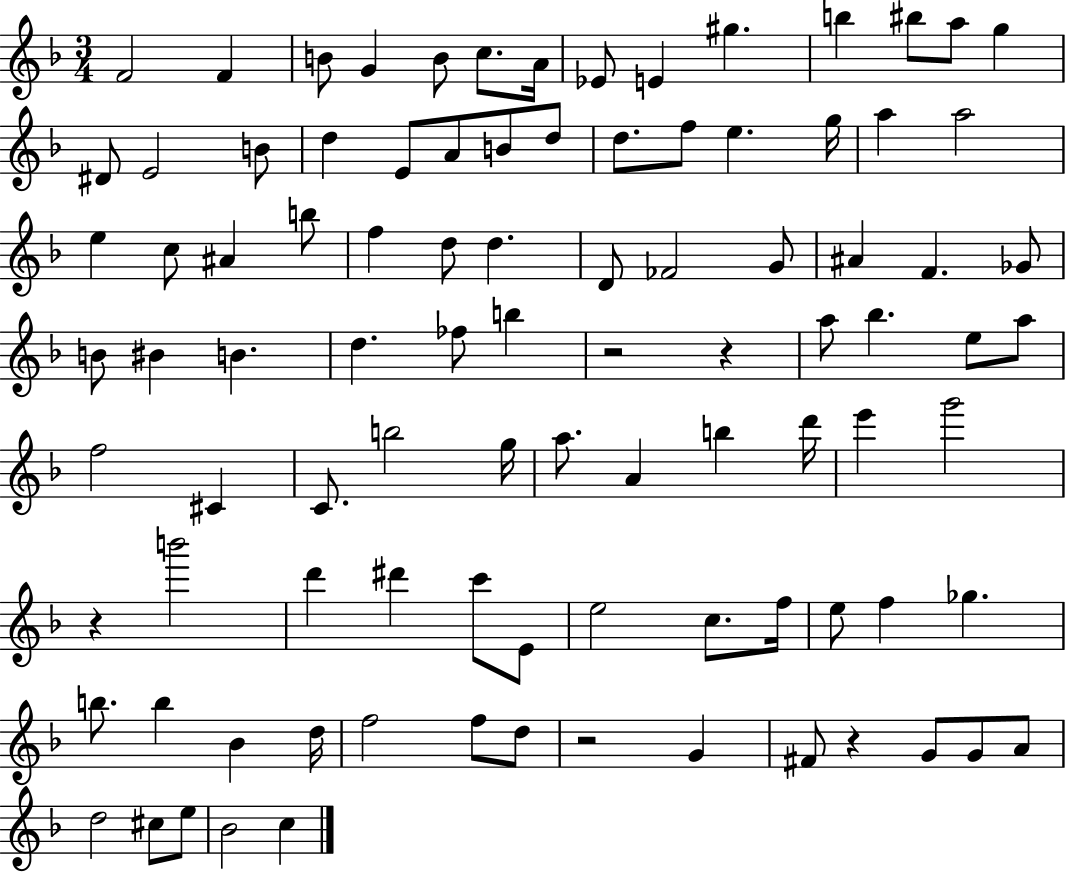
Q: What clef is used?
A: treble